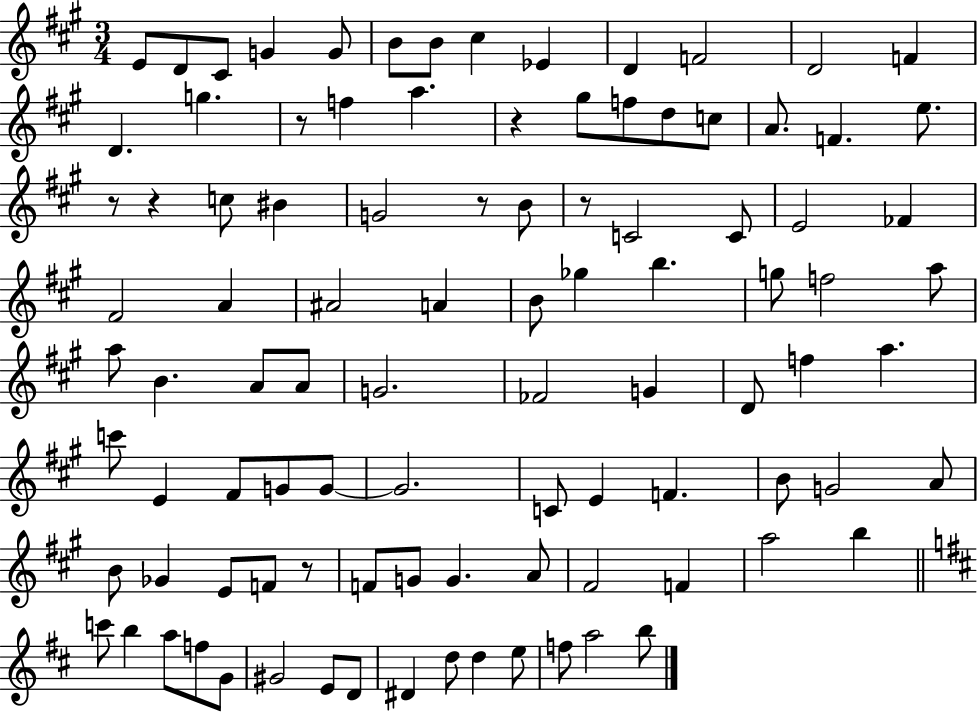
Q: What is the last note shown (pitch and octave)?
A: B5